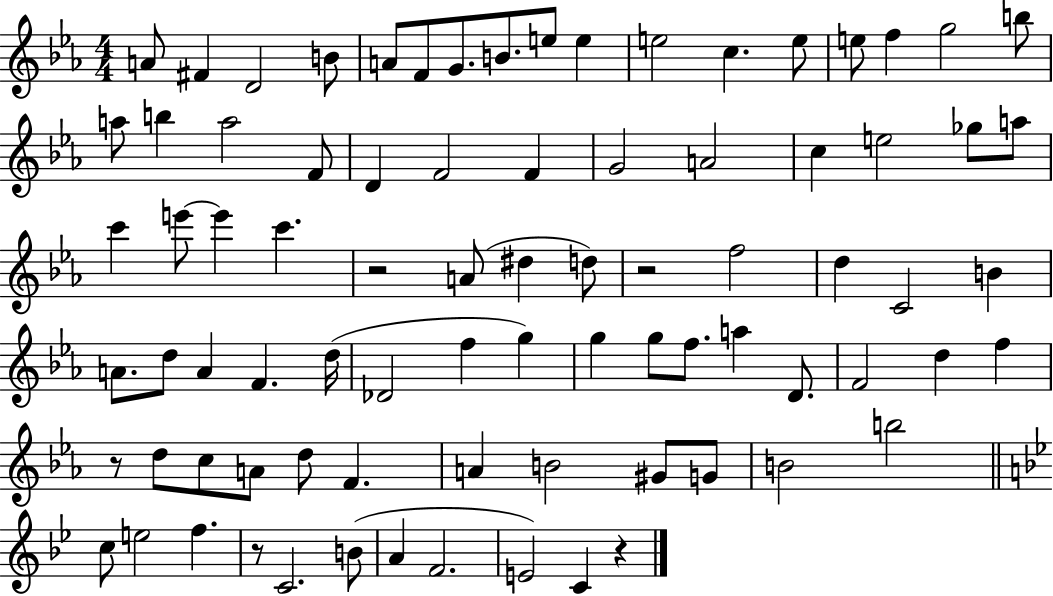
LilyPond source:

{
  \clef treble
  \numericTimeSignature
  \time 4/4
  \key ees \major
  a'8 fis'4 d'2 b'8 | a'8 f'8 g'8. b'8. e''8 e''4 | e''2 c''4. e''8 | e''8 f''4 g''2 b''8 | \break a''8 b''4 a''2 f'8 | d'4 f'2 f'4 | g'2 a'2 | c''4 e''2 ges''8 a''8 | \break c'''4 e'''8~ e'''4 c'''4. | r2 a'8( dis''4 d''8) | r2 f''2 | d''4 c'2 b'4 | \break a'8. d''8 a'4 f'4. d''16( | des'2 f''4 g''4) | g''4 g''8 f''8. a''4 d'8. | f'2 d''4 f''4 | \break r8 d''8 c''8 a'8 d''8 f'4. | a'4 b'2 gis'8 g'8 | b'2 b''2 | \bar "||" \break \key bes \major c''8 e''2 f''4. | r8 c'2. b'8( | a'4 f'2. | e'2) c'4 r4 | \break \bar "|."
}